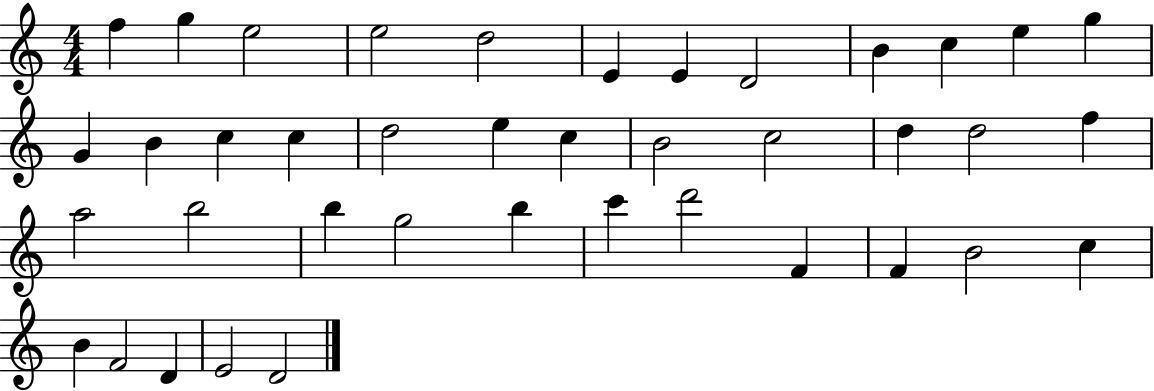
{
  \clef treble
  \numericTimeSignature
  \time 4/4
  \key c \major
  f''4 g''4 e''2 | e''2 d''2 | e'4 e'4 d'2 | b'4 c''4 e''4 g''4 | \break g'4 b'4 c''4 c''4 | d''2 e''4 c''4 | b'2 c''2 | d''4 d''2 f''4 | \break a''2 b''2 | b''4 g''2 b''4 | c'''4 d'''2 f'4 | f'4 b'2 c''4 | \break b'4 f'2 d'4 | e'2 d'2 | \bar "|."
}